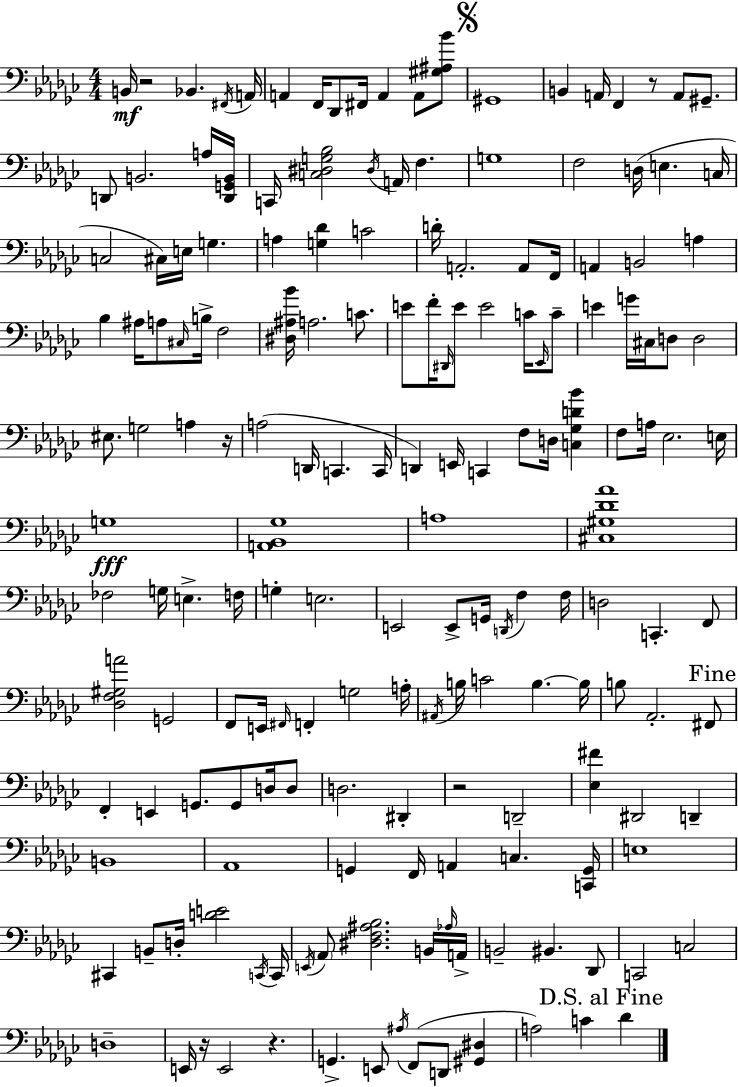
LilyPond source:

{
  \clef bass
  \numericTimeSignature
  \time 4/4
  \key ees \minor
  b,16\mf r2 bes,4. \acciaccatura { fis,16 } a,16 | a,4 f,16 des,8 fis,16 a,4 a,8 <gis ais bes'>8 | \mark \markup { \musicglyph "scripts.segno" } gis,1 | b,4 a,16 f,4 r8 a,8 gis,8.-- | \break d,8 b,2. a16 <d, g, b,>16 | c,16 <c dis g bes>2 \acciaccatura { dis16 } a,16 f4. | g1 | f2 d16( e4. c16 | \break c2 cis16) e16 g4. | a4 <g des'>4 c'2 | d'16-. a,2.-. a,8 f,16 | a,4 b,2 a4 | \break bes4 ais16 a8 \grace { cis16 } b16-> f2 | <dis ais bes'>16 a2. c'8. | e'8 f'16-. \grace { dis,16 } e'8 e'2 c'16 \grace { ees,16 } c'8-- | e'4 g'16 cis16 d8 d2 | \break eis8. g2 a4 r16 | a2( d,16 c,4. c,16 | d,4) e,16 c,4 f8 d16 <c ges d' bes'>4 | f8 a16 ees2. e16 | \break g1\fff | <a, bes, ges>1 | a1 | <cis gis des' aes'>1 | \break fes2 g16 e4.-> f16 | g4-. e2. | e,2 e,8-> g,16 \acciaccatura { d,16 } f4 f16 | d2 c,4.-. f,8 | \break <des f gis a'>2 g,2 | f,8 e,16 \grace { fis,16 } f,4-. g2 a16-. | \acciaccatura { ais,16 } b16 c'2 b4.~ b16 | b8 aes,2.-. fis,8 | \break \once \override Score.RehearsalMark.break-visibility = #begin-of-line-invisible \once \override Score.RehearsalMark.self-alignment-X = #RIGHT \mark "Fine" f,4-. e,4 g,8. g,8 d16 d8 | d2. dis,4-. | r2 d,2-- | <ees fis'>4 dis,2 d,4-- | \break b,1 | aes,1 | g,4 f,16 a,4 c4. <c, g,>16 | e1 | \break cis,4 b,8-- d16-. <d' e'>2 \acciaccatura { c,16 } c,16 | \acciaccatura { e,16 } \parenthesize aes,8 <dis f ais bes>2. b,16 \grace { aes16 } a,16-> | b,2-- bis,4. des,8 | c,2 c2 | \break d1-- | e,16 r16 e,2 r4. | g,4.-> e,8 \acciaccatura { ais16 }( f,8 d,8 <gis, dis>4 | a2) c'4 des'4 | \break \once \override Score.RehearsalMark.break-visibility = #begin-of-line-invisible \once \override Score.RehearsalMark.self-alignment-X = #RIGHT \mark "D.S. al Fine" \bar "|."
}